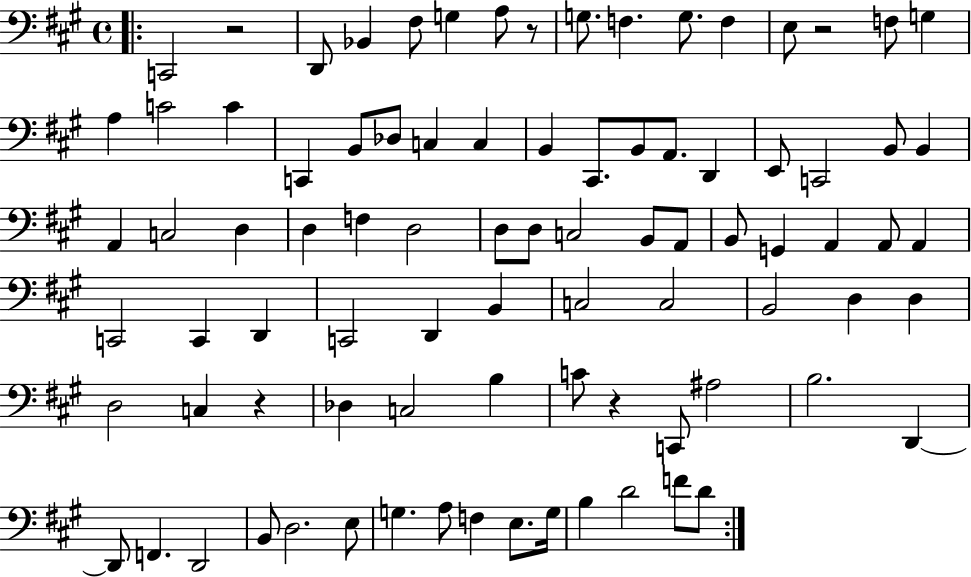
{
  \clef bass
  \time 4/4
  \defaultTimeSignature
  \key a \major
  \repeat volta 2 { \bar ".|:" c,2 r2 | d,8 bes,4 fis8 g4 a8 r8 | g8. f4. g8. f4 | e8 r2 f8 g4 | \break a4 c'2 c'4 | c,4 b,8 des8 c4 c4 | b,4 cis,8. b,8 a,8. d,4 | e,8 c,2 b,8 b,4 | \break a,4 c2 d4 | d4 f4 d2 | d8 d8 c2 b,8 a,8 | b,8 g,4 a,4 a,8 a,4 | \break c,2 c,4 d,4 | c,2 d,4 b,4 | c2 c2 | b,2 d4 d4 | \break d2 c4 r4 | des4 c2 b4 | c'8 r4 c,8 ais2 | b2. d,4~ | \break d,8 f,4. d,2 | b,8 d2. e8 | g4. a8 f4 e8. g16 | b4 d'2 f'8 d'8 | \break }
}